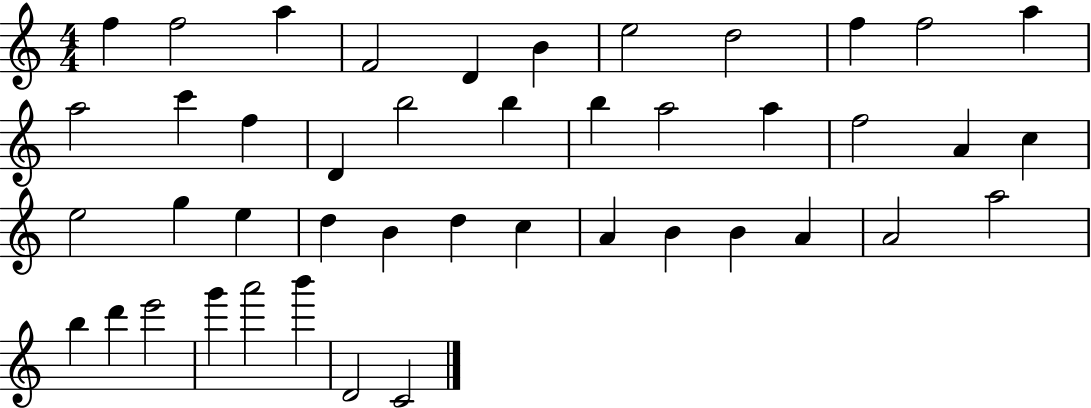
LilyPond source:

{
  \clef treble
  \numericTimeSignature
  \time 4/4
  \key c \major
  f''4 f''2 a''4 | f'2 d'4 b'4 | e''2 d''2 | f''4 f''2 a''4 | \break a''2 c'''4 f''4 | d'4 b''2 b''4 | b''4 a''2 a''4 | f''2 a'4 c''4 | \break e''2 g''4 e''4 | d''4 b'4 d''4 c''4 | a'4 b'4 b'4 a'4 | a'2 a''2 | \break b''4 d'''4 e'''2 | g'''4 a'''2 b'''4 | d'2 c'2 | \bar "|."
}